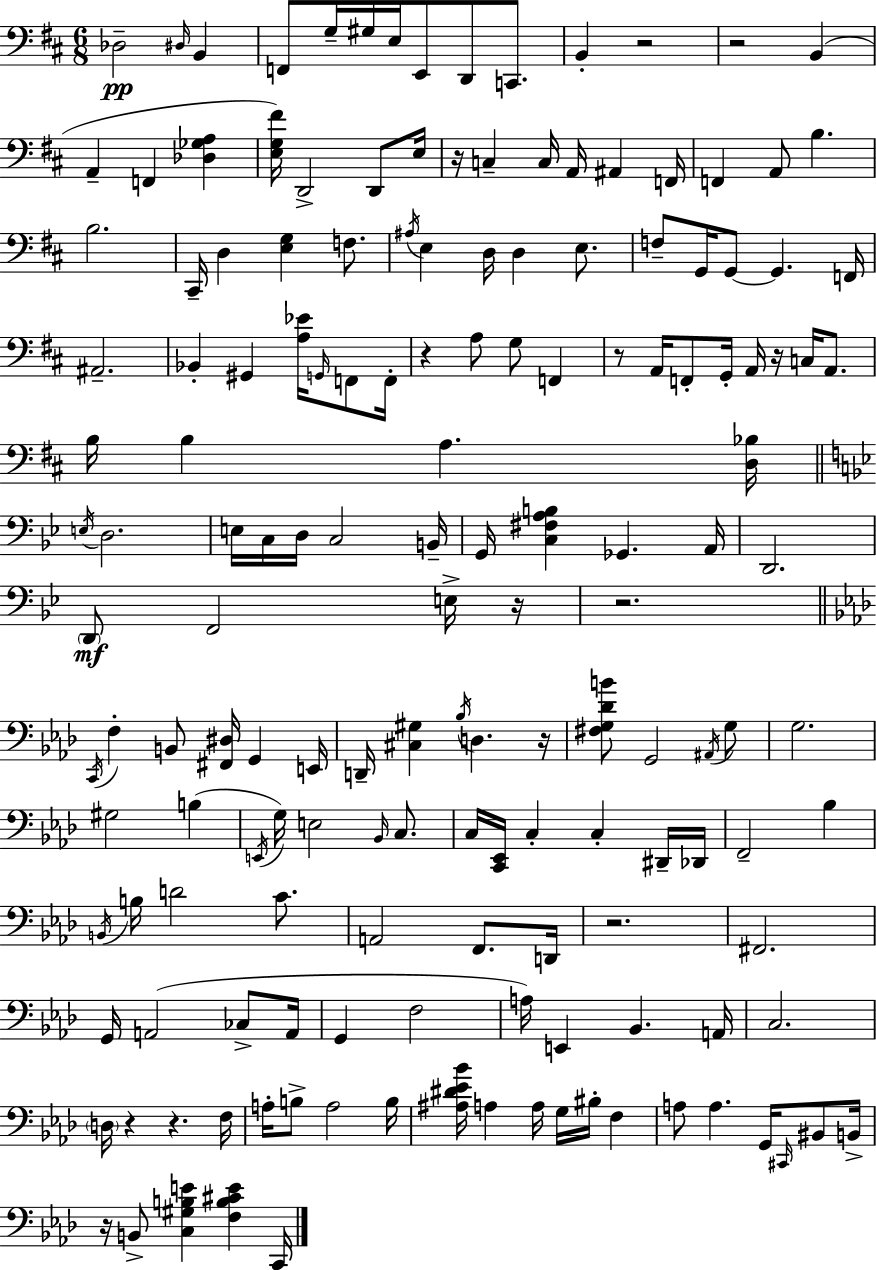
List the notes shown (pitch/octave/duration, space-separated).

Db3/h {D#3/s} B2/q F2/e G3/s G#3/s E3/s E2/e D2/e C2/e. B2/q R/h R/h B2/q A2/q F2/q [Db3,Gb3,A3]/q [E3,G3,F#4]/s D2/h D2/e E3/s R/s C3/q C3/s A2/s A#2/q F2/s F2/q A2/e B3/q. B3/h. C#2/s D3/q [E3,G3]/q F3/e. {A#3/s} E3/q D3/s D3/q E3/e. F3/e G2/s G2/e G2/q. F2/s A#2/h. Bb2/q G#2/q [A3,Eb4]/s {G2/s} F2/e F2/s R/q A3/e G3/e F2/q R/e A2/s F2/e G2/s A2/s R/s C3/s A2/e. B3/s B3/q A3/q. [D3,Bb3]/s {E3/s} D3/h. E3/s C3/s D3/s C3/h B2/s G2/s [C3,F#3,A3,B3]/q Gb2/q. A2/s D2/h. D2/e F2/h E3/s R/s R/h. {C2/s} F3/q B2/e [F#2,D#3]/s G2/q E2/s D2/s [C#3,G#3]/q {Bb3/s} D3/q. R/s [F#3,G3,Db4,B4]/e G2/h {A#2/s} G3/e G3/h. G#3/h B3/q {E2/s} G3/s E3/h {Bb2/s} C3/e. C3/s [C2,Eb2]/s C3/q C3/q D#2/s Db2/s F2/h Bb3/q {B2/s} B3/s D4/h C4/e. A2/h F2/e. D2/s R/h. F#2/h. G2/s A2/h Cb3/e A2/s G2/q F3/h A3/s E2/q Bb2/q. A2/s C3/h. D3/s R/q R/q. F3/s A3/s B3/e A3/h B3/s [A#3,D#4,Eb4,Bb4]/s A3/q A3/s G3/s B#3/s F3/q A3/e A3/q. G2/s {C#2/s} B#2/e B2/s R/s B2/e [C3,G#3,B3,E4]/q [F3,B3,C#4,E4]/q C2/s